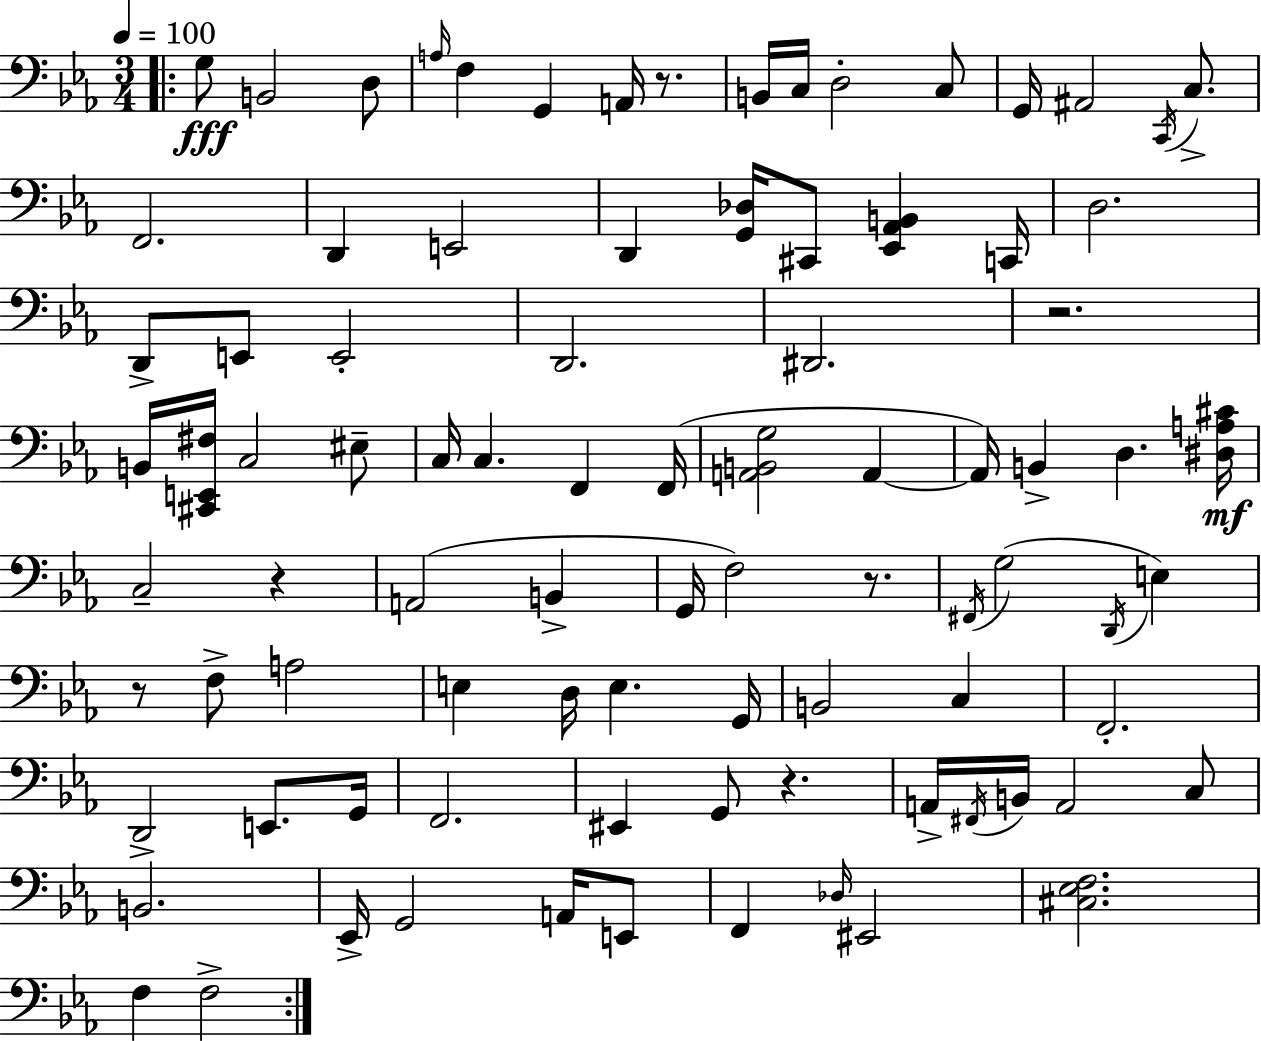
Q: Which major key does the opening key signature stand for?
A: Eb major